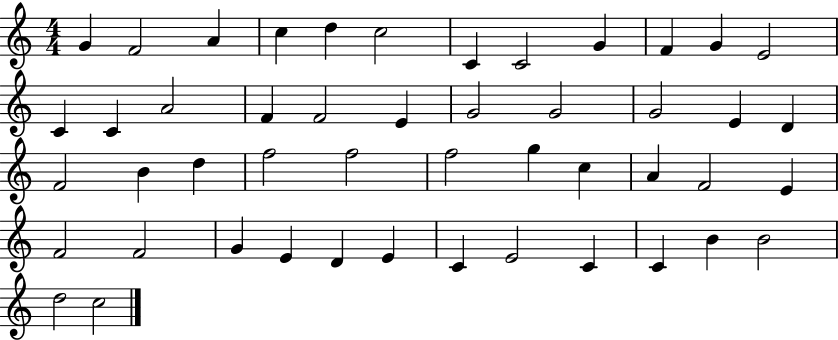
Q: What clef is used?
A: treble